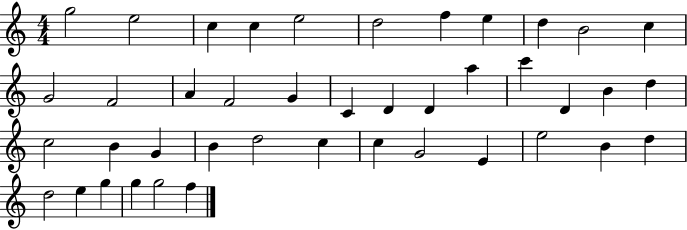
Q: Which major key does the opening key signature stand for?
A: C major